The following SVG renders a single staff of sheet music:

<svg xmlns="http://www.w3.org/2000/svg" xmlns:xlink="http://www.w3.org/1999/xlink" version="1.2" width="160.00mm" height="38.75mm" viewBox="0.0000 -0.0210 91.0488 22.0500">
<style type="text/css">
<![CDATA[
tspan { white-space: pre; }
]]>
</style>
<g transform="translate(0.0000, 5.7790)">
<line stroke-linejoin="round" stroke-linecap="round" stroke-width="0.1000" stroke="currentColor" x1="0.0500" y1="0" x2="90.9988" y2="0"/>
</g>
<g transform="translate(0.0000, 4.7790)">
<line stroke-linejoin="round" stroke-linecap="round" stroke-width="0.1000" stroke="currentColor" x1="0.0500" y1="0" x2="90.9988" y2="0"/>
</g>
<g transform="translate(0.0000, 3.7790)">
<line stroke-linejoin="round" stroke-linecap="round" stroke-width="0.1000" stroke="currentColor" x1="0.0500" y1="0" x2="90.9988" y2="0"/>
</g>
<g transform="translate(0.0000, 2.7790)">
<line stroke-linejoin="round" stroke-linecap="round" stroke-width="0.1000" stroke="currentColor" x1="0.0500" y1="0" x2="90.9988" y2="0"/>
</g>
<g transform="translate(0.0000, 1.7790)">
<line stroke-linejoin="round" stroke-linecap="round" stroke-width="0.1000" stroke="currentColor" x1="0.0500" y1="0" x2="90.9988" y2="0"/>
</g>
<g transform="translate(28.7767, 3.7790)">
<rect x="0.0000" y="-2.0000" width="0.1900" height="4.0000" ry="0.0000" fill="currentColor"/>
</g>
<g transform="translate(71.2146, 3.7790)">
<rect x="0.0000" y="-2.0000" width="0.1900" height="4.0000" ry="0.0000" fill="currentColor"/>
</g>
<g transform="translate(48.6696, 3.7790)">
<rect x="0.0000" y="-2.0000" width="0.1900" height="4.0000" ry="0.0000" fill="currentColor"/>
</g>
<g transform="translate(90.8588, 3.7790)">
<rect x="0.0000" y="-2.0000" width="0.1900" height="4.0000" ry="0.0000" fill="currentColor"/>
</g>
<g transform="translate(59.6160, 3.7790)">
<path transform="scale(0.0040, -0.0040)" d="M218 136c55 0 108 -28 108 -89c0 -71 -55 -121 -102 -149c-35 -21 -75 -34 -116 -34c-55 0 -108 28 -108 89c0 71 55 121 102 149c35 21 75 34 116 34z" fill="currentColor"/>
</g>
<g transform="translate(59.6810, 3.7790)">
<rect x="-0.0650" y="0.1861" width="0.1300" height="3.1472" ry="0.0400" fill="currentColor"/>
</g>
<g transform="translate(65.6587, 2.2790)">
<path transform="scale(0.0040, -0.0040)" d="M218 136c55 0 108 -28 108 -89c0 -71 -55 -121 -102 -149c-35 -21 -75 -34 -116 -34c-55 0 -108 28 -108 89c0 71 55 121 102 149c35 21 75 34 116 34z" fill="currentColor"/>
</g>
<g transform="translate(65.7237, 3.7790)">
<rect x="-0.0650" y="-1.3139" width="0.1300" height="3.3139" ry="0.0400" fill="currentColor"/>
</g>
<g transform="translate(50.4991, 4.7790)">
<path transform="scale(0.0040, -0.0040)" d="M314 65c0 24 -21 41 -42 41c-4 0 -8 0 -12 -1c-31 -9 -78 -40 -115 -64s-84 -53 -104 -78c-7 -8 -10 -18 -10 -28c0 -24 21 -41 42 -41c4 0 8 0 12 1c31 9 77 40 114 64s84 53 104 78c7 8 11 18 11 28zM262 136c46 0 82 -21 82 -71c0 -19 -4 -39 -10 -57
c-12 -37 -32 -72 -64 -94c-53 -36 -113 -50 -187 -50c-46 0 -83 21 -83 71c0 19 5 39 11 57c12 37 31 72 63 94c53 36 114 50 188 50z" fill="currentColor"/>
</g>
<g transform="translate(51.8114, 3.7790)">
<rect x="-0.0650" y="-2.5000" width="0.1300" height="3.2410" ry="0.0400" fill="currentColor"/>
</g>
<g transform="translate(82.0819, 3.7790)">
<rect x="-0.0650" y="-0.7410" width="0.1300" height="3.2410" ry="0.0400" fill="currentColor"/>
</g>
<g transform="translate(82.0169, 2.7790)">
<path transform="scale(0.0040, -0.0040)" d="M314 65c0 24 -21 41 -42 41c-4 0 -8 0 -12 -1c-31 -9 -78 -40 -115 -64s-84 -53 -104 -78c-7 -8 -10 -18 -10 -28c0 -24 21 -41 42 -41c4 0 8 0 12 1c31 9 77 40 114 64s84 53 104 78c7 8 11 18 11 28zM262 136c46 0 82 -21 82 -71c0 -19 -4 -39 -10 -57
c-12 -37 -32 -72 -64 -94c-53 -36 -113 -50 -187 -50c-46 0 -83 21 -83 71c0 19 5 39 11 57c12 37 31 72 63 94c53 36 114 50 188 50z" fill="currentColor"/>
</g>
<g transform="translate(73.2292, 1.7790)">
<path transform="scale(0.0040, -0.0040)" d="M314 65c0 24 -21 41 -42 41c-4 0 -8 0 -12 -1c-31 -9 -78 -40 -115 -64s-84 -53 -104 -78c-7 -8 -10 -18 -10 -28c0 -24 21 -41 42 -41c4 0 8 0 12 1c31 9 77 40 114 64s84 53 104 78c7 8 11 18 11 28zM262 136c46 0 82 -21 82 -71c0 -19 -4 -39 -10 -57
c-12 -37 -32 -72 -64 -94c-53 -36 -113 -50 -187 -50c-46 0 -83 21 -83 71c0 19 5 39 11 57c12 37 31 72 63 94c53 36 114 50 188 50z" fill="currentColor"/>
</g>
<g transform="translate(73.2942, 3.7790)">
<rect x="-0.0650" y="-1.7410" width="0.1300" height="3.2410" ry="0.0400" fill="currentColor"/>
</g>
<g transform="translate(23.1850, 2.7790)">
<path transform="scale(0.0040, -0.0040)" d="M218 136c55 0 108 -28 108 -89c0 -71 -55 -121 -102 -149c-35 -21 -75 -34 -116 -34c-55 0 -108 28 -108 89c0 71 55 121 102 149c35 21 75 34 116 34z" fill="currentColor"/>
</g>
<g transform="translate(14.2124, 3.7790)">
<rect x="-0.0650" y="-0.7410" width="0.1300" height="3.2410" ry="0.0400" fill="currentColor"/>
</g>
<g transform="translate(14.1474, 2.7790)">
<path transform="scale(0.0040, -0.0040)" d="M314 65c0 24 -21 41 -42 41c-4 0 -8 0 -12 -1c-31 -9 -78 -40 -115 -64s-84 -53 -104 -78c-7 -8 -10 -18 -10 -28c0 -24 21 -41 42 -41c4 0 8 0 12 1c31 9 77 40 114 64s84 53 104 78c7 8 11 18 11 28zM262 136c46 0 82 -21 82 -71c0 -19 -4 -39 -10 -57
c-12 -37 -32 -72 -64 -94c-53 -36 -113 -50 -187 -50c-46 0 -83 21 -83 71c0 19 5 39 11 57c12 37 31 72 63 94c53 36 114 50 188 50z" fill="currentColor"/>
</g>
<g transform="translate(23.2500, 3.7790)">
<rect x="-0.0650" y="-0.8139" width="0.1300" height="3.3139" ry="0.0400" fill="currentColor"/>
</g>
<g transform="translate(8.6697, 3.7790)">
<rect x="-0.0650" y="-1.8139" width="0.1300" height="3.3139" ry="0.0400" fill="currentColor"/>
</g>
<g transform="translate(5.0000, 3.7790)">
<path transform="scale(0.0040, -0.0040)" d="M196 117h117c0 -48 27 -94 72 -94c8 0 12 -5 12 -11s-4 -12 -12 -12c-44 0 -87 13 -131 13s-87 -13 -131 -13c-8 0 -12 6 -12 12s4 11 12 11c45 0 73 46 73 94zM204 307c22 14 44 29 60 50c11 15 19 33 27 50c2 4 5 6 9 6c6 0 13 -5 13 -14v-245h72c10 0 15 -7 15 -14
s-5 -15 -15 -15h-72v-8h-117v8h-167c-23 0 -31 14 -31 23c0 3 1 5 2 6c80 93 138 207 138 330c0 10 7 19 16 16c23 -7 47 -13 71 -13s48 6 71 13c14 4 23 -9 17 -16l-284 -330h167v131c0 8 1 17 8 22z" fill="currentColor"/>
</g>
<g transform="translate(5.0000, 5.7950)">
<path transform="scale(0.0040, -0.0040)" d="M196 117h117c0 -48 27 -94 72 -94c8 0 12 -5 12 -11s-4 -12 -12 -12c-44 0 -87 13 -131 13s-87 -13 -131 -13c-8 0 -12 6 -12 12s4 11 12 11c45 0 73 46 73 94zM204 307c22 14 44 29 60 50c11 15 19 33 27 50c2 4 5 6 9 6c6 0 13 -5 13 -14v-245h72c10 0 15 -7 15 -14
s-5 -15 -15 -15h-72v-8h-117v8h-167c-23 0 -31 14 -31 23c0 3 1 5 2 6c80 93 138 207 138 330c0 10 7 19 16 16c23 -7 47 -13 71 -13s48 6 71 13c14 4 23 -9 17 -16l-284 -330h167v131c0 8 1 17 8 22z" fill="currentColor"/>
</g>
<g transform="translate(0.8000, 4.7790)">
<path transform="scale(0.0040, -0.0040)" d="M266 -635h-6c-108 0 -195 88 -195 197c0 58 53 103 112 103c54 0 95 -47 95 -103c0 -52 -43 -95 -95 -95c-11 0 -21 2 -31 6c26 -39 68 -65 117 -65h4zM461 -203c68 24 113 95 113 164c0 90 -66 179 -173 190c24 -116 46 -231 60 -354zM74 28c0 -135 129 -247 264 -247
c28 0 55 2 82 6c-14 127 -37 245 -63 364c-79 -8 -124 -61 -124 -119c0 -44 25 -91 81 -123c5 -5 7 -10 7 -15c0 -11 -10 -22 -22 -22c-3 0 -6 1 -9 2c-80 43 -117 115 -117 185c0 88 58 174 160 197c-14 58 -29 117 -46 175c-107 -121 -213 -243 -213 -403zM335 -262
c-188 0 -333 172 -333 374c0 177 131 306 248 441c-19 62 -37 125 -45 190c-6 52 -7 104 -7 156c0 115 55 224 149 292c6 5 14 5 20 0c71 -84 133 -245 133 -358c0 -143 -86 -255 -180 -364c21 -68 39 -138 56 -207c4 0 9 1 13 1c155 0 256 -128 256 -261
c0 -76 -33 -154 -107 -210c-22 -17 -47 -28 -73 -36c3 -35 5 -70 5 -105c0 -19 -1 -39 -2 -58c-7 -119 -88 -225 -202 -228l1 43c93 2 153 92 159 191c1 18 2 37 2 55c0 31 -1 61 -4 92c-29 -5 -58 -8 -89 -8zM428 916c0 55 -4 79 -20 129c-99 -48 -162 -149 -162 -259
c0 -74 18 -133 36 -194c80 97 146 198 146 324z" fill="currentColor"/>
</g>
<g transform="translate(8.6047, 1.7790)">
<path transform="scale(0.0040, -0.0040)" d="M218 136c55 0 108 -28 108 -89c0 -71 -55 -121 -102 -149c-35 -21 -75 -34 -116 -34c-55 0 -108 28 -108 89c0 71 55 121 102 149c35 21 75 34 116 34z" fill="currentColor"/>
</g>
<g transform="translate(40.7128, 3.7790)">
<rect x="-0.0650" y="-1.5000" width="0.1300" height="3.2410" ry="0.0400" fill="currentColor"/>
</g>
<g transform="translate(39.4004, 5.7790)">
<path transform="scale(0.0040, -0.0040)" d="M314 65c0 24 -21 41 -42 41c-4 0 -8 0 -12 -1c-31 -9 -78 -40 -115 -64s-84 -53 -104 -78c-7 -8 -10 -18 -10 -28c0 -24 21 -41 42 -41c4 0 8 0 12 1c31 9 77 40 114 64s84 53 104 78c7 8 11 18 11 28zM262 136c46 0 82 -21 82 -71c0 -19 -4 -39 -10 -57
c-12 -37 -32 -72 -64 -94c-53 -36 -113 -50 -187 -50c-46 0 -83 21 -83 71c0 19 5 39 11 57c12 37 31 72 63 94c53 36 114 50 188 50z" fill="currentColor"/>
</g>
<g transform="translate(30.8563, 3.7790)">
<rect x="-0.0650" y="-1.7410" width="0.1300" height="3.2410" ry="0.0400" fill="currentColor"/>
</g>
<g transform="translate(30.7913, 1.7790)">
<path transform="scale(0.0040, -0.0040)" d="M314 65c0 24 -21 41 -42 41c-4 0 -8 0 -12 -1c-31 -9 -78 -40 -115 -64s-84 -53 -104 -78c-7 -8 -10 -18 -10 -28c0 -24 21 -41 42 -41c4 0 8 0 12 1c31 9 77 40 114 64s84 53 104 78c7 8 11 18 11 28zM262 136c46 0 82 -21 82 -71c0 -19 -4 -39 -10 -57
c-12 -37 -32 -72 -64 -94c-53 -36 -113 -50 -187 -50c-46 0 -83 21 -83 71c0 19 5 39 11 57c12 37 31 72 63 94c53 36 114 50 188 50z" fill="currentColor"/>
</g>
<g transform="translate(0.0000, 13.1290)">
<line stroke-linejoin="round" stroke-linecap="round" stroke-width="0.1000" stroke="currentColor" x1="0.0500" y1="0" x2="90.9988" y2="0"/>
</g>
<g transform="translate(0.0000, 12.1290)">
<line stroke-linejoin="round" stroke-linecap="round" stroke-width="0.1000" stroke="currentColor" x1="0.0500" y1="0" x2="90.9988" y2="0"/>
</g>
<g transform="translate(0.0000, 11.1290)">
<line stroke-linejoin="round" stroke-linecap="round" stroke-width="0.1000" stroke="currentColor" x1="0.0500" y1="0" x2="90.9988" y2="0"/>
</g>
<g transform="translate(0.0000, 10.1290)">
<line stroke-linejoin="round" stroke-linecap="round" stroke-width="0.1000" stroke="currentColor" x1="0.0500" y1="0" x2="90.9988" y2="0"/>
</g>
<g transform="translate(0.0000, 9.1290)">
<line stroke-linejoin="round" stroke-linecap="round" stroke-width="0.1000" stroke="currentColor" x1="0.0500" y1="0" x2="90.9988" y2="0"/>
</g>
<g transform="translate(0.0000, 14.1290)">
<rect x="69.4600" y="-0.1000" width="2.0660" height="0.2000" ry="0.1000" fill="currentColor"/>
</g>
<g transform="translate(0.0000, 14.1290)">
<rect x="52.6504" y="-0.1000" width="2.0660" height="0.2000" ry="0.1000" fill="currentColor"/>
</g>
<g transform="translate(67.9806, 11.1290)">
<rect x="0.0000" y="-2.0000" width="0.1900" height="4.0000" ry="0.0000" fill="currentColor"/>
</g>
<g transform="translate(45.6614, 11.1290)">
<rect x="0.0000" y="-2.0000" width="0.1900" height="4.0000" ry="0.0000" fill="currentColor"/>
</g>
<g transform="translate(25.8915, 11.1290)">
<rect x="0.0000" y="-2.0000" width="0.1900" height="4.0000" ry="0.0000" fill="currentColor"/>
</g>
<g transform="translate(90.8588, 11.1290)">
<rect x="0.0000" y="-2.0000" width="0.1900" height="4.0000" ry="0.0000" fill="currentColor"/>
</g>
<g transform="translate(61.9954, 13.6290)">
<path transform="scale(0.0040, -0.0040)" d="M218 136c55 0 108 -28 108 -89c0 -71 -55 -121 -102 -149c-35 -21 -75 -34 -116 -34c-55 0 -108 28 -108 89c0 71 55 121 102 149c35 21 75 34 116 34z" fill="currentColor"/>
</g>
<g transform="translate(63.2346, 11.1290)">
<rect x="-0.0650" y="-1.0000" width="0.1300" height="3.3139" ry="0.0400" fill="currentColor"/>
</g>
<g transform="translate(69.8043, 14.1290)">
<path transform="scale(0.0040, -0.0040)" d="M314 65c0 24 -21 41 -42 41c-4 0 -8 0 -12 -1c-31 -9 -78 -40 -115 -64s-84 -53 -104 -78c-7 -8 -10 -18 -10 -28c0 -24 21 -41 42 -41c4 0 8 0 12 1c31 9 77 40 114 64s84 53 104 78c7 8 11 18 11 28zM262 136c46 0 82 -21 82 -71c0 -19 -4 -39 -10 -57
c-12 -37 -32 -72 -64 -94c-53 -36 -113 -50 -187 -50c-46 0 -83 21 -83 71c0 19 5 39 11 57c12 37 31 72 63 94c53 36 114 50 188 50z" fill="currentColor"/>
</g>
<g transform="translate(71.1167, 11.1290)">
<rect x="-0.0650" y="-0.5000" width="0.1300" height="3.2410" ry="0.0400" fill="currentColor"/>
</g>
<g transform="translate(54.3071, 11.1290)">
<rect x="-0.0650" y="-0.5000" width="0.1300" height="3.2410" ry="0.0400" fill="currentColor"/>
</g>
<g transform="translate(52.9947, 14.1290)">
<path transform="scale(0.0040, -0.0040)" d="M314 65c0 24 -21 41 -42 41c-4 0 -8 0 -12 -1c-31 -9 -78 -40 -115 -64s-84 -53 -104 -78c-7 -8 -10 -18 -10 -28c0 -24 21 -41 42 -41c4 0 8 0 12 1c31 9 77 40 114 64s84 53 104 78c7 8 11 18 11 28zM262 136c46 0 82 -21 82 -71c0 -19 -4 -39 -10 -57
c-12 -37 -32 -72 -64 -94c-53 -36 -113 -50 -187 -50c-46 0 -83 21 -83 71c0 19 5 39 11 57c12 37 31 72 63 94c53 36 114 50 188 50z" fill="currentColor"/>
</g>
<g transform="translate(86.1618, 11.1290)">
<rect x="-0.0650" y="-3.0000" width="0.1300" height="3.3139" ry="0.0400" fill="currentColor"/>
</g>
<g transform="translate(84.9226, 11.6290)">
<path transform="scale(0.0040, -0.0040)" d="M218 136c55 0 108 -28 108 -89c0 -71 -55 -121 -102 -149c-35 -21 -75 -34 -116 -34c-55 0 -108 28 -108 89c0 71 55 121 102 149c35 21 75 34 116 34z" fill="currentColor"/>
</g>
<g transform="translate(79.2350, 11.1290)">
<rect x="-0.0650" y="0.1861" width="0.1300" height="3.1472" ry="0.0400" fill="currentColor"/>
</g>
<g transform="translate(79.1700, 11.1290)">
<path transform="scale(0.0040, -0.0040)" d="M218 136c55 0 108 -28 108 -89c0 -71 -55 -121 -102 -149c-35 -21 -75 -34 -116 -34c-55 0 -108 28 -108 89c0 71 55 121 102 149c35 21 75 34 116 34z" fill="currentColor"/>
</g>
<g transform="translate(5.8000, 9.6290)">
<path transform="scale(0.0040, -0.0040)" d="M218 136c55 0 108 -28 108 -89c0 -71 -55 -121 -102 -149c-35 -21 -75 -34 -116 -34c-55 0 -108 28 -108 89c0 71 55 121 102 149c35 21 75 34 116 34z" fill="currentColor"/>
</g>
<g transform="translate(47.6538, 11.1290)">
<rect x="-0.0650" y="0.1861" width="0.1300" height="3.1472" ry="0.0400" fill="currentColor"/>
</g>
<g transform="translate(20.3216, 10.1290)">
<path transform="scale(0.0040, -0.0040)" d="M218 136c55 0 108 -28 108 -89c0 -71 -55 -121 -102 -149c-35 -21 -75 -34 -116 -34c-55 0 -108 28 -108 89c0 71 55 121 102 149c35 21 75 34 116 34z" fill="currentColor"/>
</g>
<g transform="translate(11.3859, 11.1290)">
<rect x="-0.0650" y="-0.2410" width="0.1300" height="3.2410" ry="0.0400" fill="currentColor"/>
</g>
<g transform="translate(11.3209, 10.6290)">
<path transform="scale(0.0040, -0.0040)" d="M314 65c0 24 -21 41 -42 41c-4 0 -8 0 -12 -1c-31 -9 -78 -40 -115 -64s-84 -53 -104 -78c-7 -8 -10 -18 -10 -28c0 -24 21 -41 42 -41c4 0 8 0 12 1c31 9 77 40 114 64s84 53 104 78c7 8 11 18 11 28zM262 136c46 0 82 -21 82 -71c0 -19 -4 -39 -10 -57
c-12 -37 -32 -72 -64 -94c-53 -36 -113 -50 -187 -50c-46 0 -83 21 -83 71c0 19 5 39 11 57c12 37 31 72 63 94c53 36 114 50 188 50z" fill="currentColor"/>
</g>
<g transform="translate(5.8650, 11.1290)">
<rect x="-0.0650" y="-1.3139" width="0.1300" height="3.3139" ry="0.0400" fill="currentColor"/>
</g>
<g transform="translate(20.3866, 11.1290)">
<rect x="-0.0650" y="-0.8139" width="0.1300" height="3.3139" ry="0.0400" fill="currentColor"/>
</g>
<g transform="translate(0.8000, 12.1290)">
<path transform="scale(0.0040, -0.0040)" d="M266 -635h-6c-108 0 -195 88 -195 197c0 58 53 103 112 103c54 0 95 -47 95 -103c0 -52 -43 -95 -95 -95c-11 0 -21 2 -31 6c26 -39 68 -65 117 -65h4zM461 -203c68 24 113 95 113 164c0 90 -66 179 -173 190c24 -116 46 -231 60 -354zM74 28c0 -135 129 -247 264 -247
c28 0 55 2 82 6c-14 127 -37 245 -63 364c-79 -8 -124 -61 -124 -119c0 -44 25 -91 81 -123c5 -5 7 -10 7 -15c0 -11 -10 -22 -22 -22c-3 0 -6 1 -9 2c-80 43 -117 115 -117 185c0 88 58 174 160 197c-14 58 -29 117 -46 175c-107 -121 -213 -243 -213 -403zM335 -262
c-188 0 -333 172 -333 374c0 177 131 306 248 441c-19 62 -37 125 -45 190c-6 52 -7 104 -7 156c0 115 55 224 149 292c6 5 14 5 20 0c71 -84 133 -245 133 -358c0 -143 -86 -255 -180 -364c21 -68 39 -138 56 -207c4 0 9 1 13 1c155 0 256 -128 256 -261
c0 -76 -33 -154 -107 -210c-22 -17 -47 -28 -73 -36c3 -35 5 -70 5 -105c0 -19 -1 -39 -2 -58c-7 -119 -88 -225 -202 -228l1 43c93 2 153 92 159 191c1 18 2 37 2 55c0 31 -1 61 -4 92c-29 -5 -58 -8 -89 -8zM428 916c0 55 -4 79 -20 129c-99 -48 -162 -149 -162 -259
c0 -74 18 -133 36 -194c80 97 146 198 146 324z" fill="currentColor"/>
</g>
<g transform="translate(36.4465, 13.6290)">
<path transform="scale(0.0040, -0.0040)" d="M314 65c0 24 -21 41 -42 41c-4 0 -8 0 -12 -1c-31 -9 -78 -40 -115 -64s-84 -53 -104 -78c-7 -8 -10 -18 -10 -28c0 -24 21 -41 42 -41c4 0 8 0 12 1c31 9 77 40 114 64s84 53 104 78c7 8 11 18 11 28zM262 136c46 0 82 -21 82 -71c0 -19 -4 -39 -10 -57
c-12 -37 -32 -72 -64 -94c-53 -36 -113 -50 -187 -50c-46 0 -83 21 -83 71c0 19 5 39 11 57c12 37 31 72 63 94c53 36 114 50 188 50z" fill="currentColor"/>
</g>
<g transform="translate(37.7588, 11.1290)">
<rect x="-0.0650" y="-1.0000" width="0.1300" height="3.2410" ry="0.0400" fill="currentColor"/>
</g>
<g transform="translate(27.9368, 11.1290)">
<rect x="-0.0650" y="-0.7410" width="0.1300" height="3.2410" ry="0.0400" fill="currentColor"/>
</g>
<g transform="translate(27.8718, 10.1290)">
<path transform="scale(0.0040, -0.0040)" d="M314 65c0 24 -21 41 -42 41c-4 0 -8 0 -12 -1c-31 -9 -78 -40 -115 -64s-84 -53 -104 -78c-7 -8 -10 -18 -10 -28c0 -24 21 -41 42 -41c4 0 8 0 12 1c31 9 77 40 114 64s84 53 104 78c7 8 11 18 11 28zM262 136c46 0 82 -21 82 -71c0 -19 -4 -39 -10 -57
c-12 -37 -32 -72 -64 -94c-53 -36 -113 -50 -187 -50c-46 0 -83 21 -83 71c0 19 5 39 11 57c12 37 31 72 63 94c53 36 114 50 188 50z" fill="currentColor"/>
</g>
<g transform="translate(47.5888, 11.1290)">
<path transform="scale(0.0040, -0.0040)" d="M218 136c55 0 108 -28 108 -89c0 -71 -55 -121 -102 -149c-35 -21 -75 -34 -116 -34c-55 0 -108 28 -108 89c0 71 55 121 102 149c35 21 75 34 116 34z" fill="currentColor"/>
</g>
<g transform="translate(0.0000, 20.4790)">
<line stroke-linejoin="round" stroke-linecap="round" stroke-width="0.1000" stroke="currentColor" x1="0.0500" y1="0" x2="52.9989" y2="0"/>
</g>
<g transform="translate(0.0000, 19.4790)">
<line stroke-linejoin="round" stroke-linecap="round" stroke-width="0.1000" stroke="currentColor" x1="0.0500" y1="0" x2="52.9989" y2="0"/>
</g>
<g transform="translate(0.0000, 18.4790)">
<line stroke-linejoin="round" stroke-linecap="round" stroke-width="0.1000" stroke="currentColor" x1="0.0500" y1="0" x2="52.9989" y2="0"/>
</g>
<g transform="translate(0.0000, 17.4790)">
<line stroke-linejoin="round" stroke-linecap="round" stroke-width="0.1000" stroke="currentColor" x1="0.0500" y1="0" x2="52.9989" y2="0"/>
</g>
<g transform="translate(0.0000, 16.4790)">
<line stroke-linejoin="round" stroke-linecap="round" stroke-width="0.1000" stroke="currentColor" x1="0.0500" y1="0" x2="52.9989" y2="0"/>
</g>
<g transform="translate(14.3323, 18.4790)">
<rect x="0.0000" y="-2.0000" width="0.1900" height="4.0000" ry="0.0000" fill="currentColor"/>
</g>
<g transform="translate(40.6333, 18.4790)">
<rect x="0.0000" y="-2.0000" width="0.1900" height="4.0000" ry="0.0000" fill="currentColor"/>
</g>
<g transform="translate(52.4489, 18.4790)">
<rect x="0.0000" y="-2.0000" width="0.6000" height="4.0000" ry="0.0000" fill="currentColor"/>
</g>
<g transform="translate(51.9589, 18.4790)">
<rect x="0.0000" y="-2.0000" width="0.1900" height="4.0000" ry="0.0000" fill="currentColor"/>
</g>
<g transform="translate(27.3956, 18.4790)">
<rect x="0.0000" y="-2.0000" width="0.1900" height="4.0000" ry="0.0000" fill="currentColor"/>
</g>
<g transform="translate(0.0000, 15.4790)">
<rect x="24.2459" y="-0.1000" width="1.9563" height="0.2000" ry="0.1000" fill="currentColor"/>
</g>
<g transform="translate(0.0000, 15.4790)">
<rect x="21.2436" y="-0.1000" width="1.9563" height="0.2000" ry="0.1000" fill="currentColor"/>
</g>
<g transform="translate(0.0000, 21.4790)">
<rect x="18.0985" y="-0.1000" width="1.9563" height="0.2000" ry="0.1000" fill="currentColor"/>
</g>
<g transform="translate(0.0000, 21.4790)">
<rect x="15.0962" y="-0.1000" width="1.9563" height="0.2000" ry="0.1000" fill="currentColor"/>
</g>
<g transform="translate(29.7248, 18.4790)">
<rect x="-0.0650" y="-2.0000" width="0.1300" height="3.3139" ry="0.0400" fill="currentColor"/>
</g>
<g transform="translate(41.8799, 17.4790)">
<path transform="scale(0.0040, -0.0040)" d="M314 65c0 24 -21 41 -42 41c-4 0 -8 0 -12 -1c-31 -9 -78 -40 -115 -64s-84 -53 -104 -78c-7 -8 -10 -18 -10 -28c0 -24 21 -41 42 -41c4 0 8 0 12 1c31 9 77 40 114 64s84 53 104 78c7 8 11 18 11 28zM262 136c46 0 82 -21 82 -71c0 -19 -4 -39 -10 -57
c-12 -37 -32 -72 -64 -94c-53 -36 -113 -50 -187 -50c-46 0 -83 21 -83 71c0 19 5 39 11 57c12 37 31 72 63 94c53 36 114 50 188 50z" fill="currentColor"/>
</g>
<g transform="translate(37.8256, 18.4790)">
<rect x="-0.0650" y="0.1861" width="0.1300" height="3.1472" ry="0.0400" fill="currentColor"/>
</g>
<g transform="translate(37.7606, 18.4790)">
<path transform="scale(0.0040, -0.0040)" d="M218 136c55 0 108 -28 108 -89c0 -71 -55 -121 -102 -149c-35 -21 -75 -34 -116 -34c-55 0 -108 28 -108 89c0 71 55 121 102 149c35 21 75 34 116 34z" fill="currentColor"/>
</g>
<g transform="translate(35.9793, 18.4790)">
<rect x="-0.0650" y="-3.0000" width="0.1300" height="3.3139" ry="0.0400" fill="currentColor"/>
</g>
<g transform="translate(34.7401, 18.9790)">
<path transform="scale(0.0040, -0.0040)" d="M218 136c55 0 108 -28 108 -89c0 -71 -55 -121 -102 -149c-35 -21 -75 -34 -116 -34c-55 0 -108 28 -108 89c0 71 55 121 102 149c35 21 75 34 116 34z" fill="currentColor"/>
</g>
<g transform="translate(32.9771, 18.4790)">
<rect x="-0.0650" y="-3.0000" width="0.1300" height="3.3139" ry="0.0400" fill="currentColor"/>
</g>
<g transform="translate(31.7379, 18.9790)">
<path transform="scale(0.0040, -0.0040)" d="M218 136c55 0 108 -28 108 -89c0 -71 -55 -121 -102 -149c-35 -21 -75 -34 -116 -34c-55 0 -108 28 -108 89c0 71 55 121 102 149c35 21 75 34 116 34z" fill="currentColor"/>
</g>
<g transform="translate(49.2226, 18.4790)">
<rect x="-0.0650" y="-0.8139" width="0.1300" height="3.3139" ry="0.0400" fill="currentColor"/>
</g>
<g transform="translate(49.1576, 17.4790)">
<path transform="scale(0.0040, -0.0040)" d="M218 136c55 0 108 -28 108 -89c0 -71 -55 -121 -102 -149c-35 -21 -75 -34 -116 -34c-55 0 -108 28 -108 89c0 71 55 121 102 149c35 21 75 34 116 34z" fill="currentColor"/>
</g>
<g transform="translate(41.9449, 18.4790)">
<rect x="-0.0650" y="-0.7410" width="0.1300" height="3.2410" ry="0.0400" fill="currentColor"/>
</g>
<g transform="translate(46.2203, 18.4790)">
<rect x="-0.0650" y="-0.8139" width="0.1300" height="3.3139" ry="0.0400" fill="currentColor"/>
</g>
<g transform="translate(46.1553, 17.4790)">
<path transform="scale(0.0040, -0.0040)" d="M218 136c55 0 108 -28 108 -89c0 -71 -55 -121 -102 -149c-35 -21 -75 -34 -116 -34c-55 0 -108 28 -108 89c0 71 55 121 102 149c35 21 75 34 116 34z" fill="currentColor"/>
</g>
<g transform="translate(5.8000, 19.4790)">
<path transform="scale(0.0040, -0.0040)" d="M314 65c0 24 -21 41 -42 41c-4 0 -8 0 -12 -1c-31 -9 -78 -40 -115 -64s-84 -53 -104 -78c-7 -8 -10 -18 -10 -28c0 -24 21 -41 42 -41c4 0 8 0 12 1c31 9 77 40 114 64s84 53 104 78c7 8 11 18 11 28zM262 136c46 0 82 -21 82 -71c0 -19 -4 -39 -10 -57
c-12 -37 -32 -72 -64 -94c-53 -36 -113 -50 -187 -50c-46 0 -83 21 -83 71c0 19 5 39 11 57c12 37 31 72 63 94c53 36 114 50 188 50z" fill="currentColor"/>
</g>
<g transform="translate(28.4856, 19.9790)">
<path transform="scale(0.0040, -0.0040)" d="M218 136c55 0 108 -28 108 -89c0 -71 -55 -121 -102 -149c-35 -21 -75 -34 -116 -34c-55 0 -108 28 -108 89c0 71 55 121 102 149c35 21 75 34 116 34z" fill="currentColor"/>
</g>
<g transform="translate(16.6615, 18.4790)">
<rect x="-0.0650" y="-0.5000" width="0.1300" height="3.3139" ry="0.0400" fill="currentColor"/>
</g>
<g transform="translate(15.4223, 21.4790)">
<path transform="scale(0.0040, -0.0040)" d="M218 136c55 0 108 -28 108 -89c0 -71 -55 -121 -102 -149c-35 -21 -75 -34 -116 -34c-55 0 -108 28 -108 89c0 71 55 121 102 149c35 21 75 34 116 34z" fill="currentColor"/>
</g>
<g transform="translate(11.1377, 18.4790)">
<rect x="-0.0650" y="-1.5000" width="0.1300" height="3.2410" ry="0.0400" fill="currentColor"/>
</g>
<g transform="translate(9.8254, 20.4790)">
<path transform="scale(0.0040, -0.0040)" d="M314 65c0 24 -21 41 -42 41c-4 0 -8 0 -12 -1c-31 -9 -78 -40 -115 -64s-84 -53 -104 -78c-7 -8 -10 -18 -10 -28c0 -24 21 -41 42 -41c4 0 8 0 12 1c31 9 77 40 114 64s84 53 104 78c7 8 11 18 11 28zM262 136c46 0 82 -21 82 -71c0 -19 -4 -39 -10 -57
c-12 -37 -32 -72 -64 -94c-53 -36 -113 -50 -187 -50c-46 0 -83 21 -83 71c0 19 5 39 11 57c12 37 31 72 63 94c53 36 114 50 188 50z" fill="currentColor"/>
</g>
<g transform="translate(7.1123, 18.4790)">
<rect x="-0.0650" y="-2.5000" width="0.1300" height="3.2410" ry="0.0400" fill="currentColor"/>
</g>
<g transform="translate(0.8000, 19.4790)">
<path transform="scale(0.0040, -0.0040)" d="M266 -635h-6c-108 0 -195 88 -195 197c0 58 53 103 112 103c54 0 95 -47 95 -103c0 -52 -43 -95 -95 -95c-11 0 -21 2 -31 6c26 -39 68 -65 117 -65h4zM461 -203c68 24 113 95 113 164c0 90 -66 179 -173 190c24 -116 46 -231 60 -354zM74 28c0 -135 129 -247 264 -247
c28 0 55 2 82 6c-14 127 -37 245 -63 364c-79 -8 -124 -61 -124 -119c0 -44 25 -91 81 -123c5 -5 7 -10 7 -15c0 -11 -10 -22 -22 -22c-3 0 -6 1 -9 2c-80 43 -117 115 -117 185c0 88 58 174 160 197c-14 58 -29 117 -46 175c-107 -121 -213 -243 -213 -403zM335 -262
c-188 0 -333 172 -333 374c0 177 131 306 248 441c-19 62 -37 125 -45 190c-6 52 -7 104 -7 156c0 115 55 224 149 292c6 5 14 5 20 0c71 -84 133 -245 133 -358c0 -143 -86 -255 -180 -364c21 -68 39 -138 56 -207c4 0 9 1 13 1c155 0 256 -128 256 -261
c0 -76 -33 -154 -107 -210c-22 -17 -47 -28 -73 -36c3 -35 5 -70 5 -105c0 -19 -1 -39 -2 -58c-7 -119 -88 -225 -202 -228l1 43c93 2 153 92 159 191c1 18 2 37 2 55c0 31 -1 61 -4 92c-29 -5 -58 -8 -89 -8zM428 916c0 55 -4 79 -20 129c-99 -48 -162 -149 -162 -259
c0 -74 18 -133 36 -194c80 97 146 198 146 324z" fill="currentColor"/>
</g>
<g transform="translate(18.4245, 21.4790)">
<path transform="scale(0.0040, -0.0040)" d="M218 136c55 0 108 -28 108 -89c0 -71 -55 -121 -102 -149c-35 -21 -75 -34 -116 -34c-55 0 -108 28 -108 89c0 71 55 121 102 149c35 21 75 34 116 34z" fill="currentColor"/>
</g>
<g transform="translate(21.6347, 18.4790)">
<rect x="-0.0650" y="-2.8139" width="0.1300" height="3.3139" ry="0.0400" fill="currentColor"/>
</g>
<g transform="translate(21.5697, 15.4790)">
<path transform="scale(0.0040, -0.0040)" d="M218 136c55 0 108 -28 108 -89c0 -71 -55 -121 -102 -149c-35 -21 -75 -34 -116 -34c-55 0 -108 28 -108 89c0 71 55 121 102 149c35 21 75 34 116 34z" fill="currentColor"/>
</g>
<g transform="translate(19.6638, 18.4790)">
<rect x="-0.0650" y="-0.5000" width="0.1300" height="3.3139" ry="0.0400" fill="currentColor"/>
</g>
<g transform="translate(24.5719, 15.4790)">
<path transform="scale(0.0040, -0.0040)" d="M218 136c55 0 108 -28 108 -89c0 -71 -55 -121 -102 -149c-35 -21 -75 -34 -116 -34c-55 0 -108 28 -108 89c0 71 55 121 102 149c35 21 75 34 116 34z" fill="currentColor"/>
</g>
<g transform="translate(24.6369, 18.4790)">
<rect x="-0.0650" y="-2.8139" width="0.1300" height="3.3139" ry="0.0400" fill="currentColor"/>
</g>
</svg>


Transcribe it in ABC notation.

X:1
T:
M:4/4
L:1/8
K:C
f2 d4 d2 | f4 E4 | G4 B2 e2 | f4 d4 |
e2 c4 d2 | d4 D4 | B2 C4 D2 | C4 B2 A2 |
G4 E4 | C2 C2 a2 a2 | F2 A2 A2 B2 | d4 d2 d2 |]